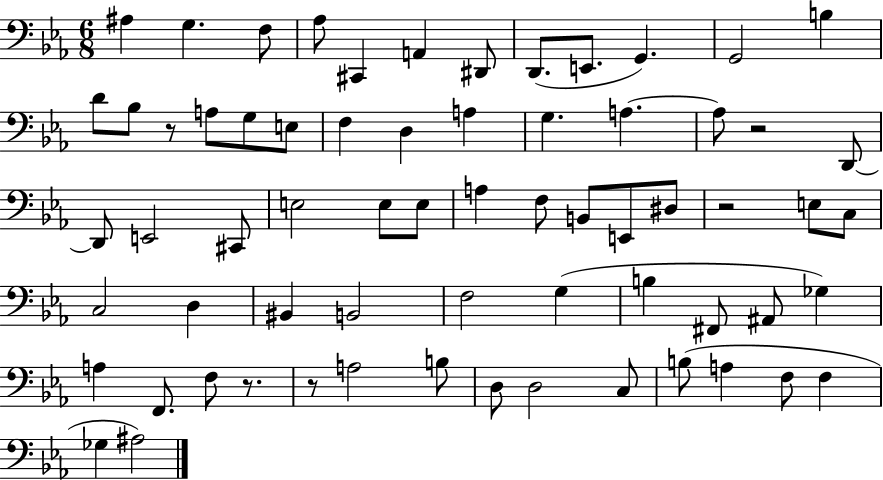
X:1
T:
M:6/8
L:1/8
K:Eb clef=bass
^A,2 G,3 F, | A, ^C,,2 =A,,2 ^D,, | (D,,3/2 =E,,3/2 G,,3) | G,,4 =B,2 |
D B, z =A, G, =E, | F,2 D,2 =A,2 | G,3 =A,3- | =A, z4 D,,- |
D,, =E,,4 ^C,, | =E,4 =E, =E, | =A,2 F, =B,, =E,, ^D, | z4 =E, C, |
C,4 D,2 | ^B,,2 =B,,4 | F,4 (G,2 | =B,2 ^F,, ^A,, _G,2) |
=A,2 F,,3/2 F, z3/2 | z =A,4 =B, | D, D,4 C, | (=B, =A,2 F, F,2 |
_G,2 ^A,4) |]